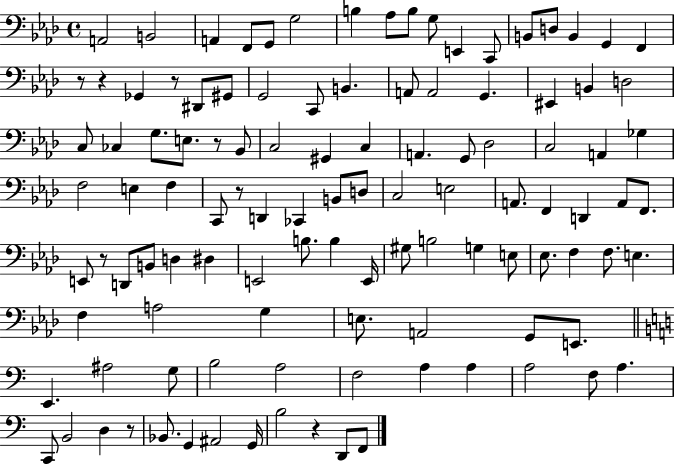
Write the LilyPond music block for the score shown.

{
  \clef bass
  \time 4/4
  \defaultTimeSignature
  \key aes \major
  a,2 b,2 | a,4 f,8 g,8 g2 | b4 aes8 b8 g8 e,4 c,8 | b,8 d8 b,4 g,4 f,4 | \break r8 r4 ges,4 r8 dis,8 gis,8 | g,2 c,8 b,4. | a,8 a,2 g,4. | eis,4 b,4 d2 | \break c8 ces4 g8. e8. r8 bes,8 | c2 gis,4 c4 | a,4. g,8 des2 | c2 a,4 ges4 | \break f2 e4 f4 | c,8 r8 d,4 ces,4 b,8 d8 | c2 e2 | a,8. f,4 d,4 a,8 f,8. | \break e,8 r8 d,8 b,8 d4 dis4 | e,2 b8. b4 e,16 | gis8 b2 g4 e8 | ees8. f4 f8. e4. | \break f4 a2 g4 | e8. a,2 g,8 e,8. | \bar "||" \break \key c \major e,4. ais2 g8 | b2 a2 | f2 a4 a4 | a2 f8 a4. | \break c,8 b,2 d4 r8 | bes,8. g,4 ais,2 g,16 | b2 r4 d,8 f,8 | \bar "|."
}